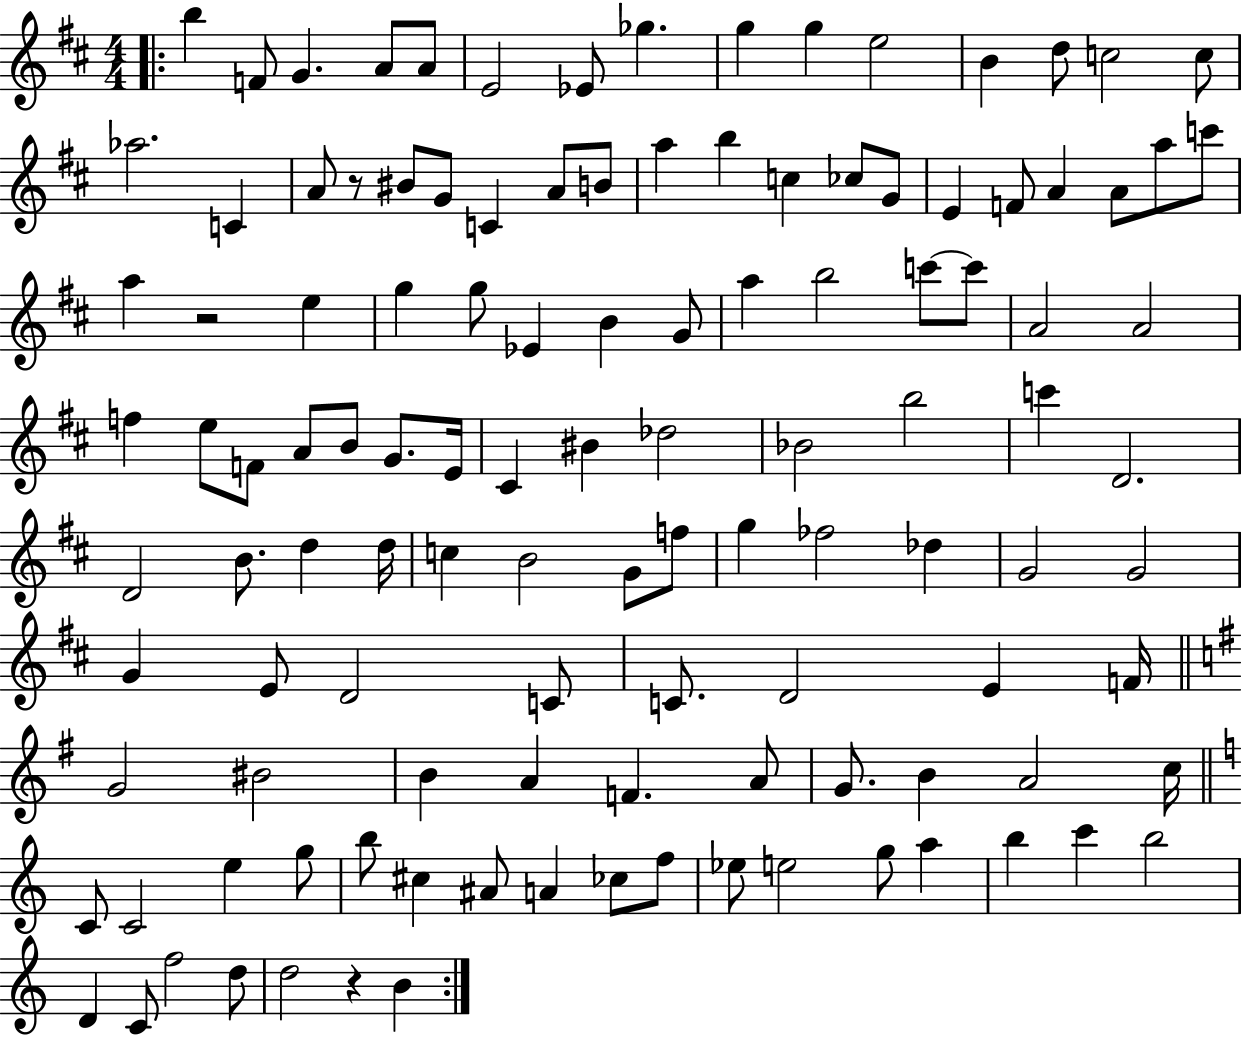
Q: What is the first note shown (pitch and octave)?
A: B5